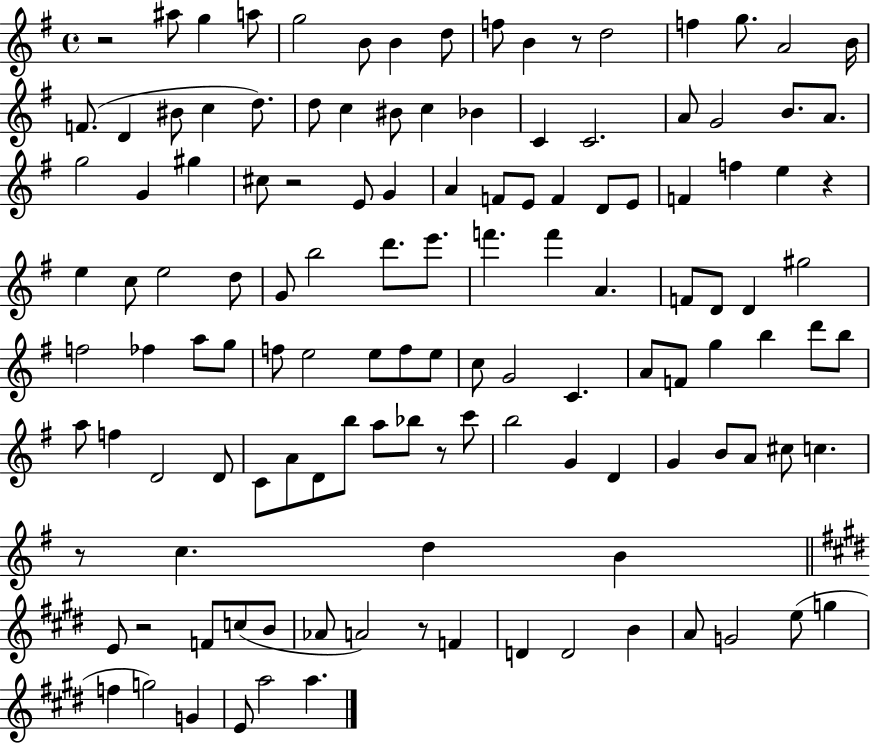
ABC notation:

X:1
T:
M:C
L:1/8
K:G
z4 ^a g2 =a | g4 B B2 d | =f B2 z d4 | =f2 g3/2 A4 B/2 |
(=F3/2 D2 ^B c2 d3/2) | d c2 ^B c2 _B2 | C2 C6 | A G4 B3/2 A3/2 |
g4 G2 ^g2 | ^c z4 E G2 | A2 =F E =F2 D E | =F2 =f2 e2 z2 |
e2 c e4 d | G b4 d'3/2 e'3/2 | =f'3 =f'2 A3 | =F D D2 ^g4 |
=f4 _f2 a g | =f e4 e =f e | c G4 C3 | A =F g2 b2 d' b |
a =f2 D4 D | C A D b a _b z c' | b4 G2 D2 | G2 B A ^c =c3 |
z c3 d2 B2 ||
K:E
E z4 =F (=c B | _A =A4) z =F2 | =D2 =D4 B2 | A =G4 (e =g2 |
=f2 =g4) =G2 | E a4 a3 |]